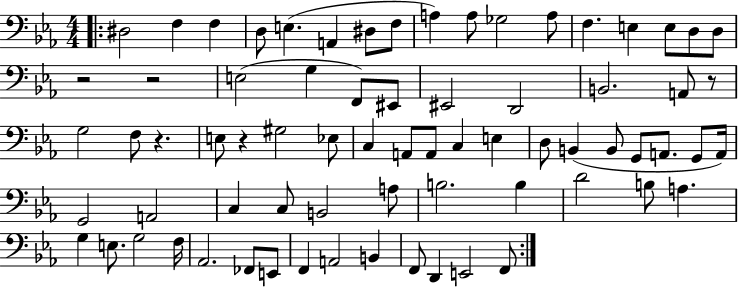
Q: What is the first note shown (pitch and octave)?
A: D#3